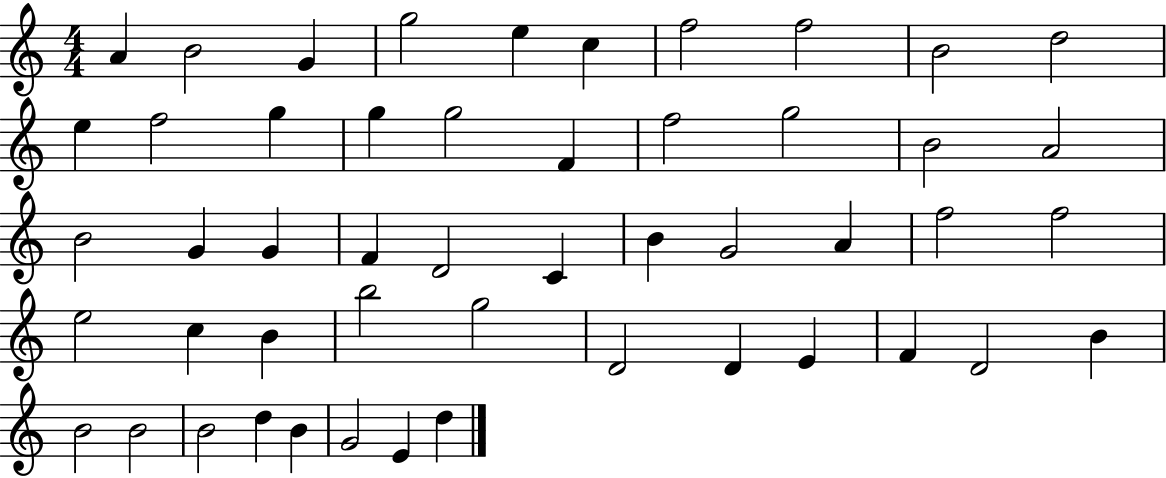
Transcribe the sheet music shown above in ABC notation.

X:1
T:
M:4/4
L:1/8
K:C
A2 B4 G2 | g4 e2 c2 | f4 f4 | B4 d4 |
e2 f4 g2 | g2 g4 F2 | f4 g4 | B4 A4 |
B4 G2 G2 | F2 D4 C2 | B2 G4 A2 | f4 f4 |
e4 c2 B2 | b4 g4 | D4 D2 E2 | F2 D4 B2 |
B4 B4 | B4 d2 B2 | G4 E2 d2 |]